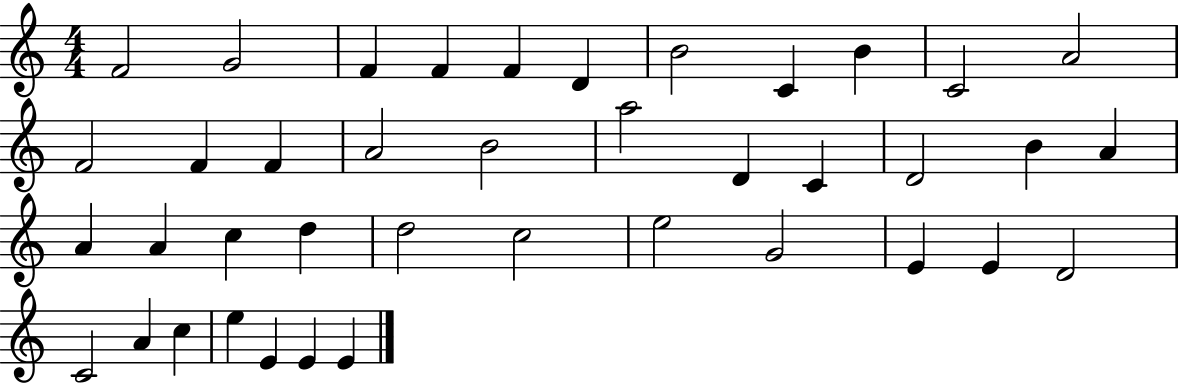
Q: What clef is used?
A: treble